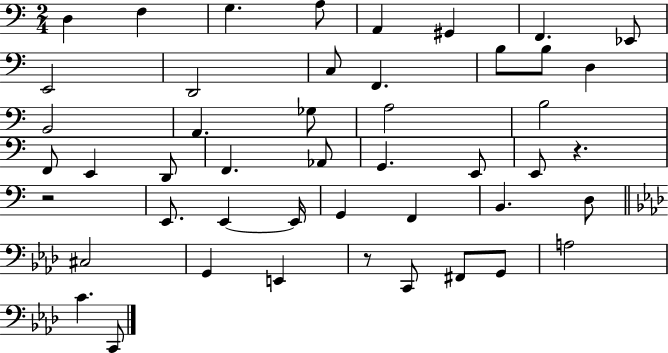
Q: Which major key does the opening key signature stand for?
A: C major